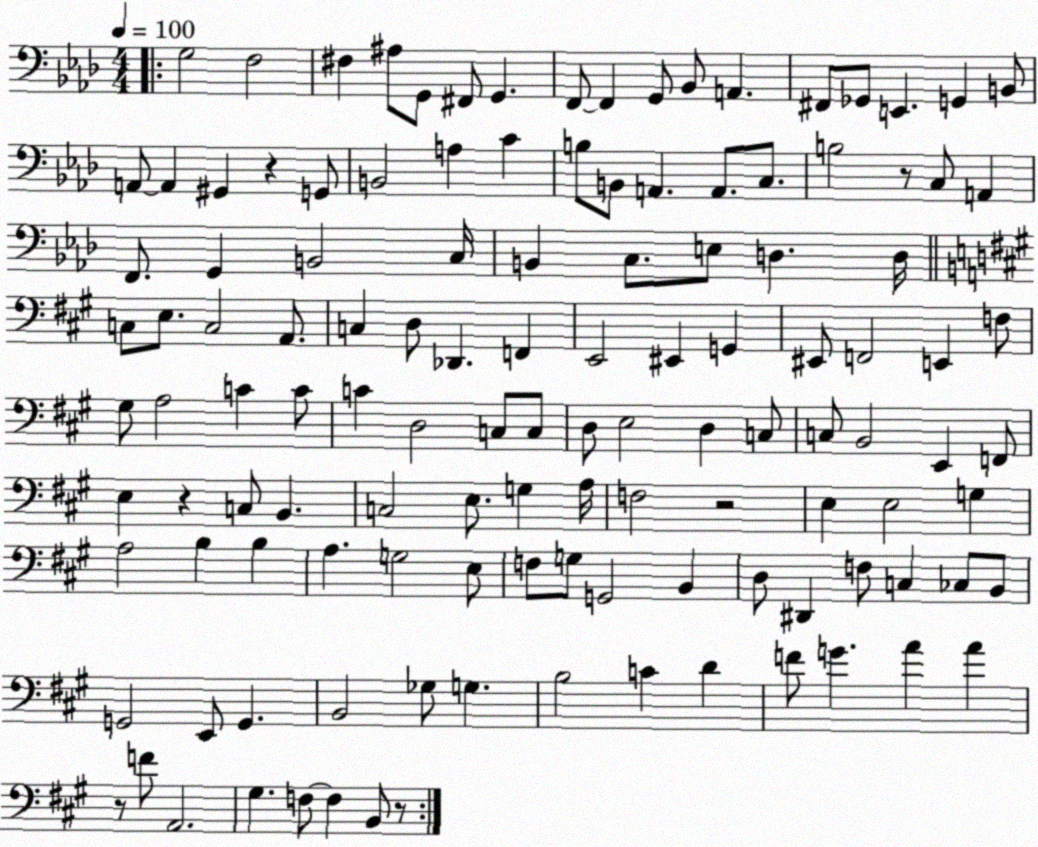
X:1
T:
M:4/4
L:1/8
Q:1/4=100
K:Ab clef=bass
|: G,4 F,4 | ^F,2 ^A, G,, ^F,, G,,3 | F,,- F,,2 G,, B,, =A,,3 | ^F,, _G,, =E,,3 =G,,2 =B,, |
=A,,- =A,,2 ^G,,2 z2 =G,, | =B,,4 =A,2 C2 | =B, =B,, =A,,3 =A,,3/2 C,3/2 | =B,4 z C, =A,,2 |
F,,3/2 G,,2 =B,,4 C,/2 | =B,,2 C,3/2 =E, =D,3 =D,/2 ||
K:A clef=bass
=C, E,3/2 =C,4 A,,3/2 | =C,2 D, _D,,3 =F,,2 | E,,4 ^E,,2 =G,,2 | ^E,, =F,,4 =E,,2 =F, |
G, A,4 =C2 =C | =C2 D,4 =C, =C, | D, E,4 D,2 =C, | =C, B,,4 E,,2 =F,, |
E,2 z2 =C, B,,3 | =C,4 E,3/2 =G,2 A,/2 | =F,4 z4 | E,2 E,4 =G,2 |
A,4 B,2 B,2 | A,3 =G,4 E, | =F, =G, =G,,4 B,,2 | D, ^D,,2 =F, =C,2 _C, B,, |
=G,,4 E,, =G,,3 | B,,4 _G, =G,3 | B,4 =C2 D2 | =F =G3 A2 A2 |
z =F A,,6 | G,3 =F,- =F,2 B,, z :|